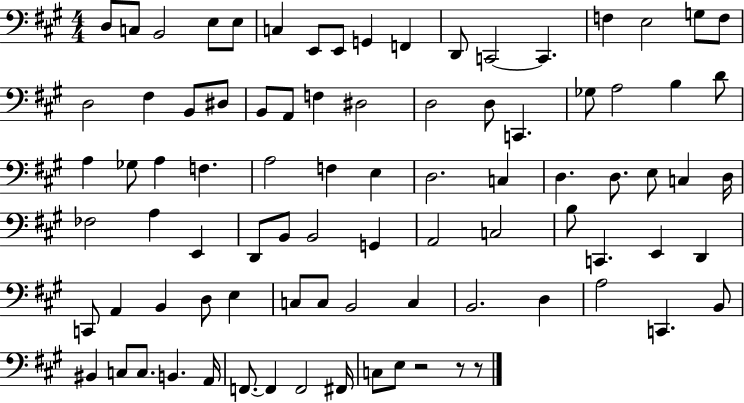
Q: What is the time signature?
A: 4/4